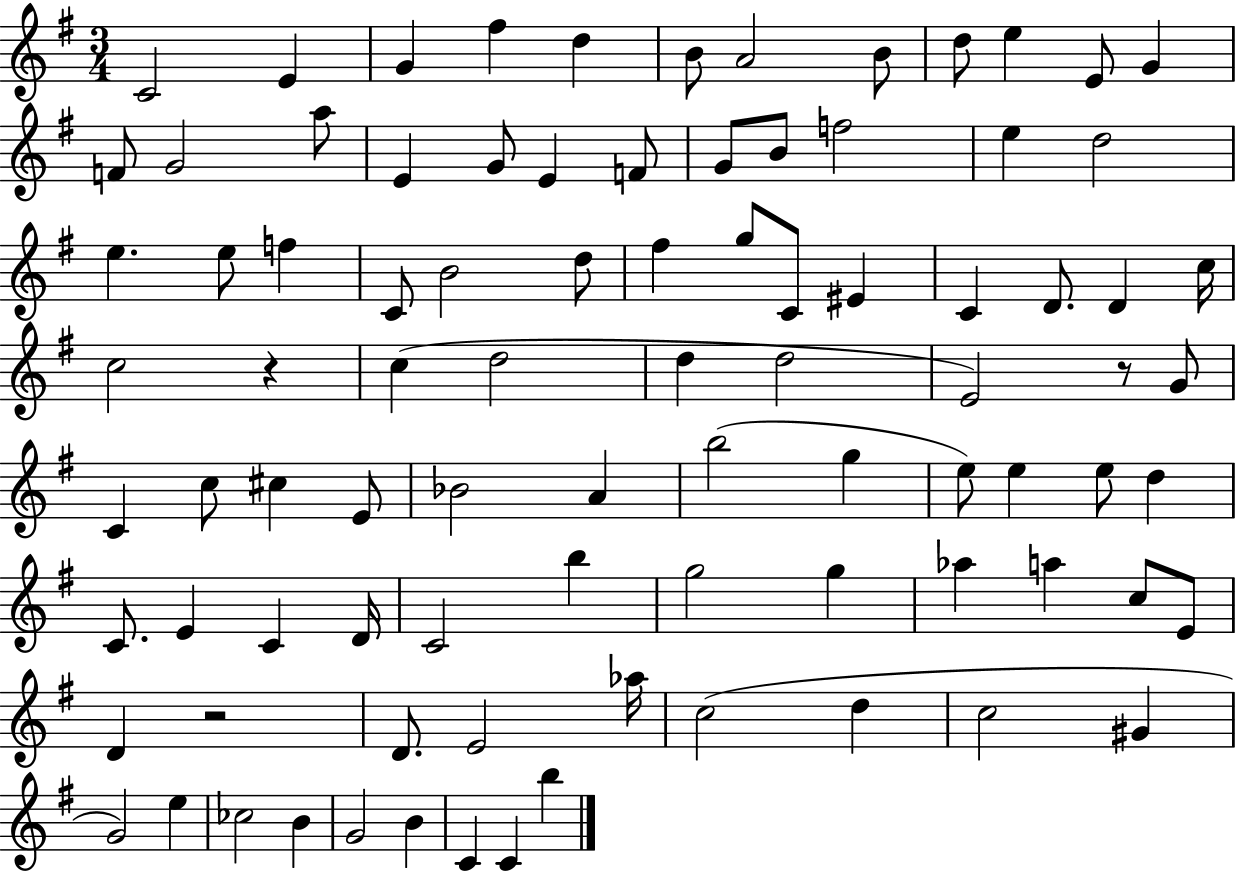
X:1
T:
M:3/4
L:1/8
K:G
C4 E2 | G2 f2 d2 | B A4 B | d e2 E G2 |
=F G4 a | E2 G E2 =F | G B =f4 | e2 d4 |
e3 e =f2 | C B4 d | f2 g C ^E2 | C2 D3/2 D2 c/2 |
c4 z2 | (c2 d4 | d2 d4 | E4) z G |
C2 c ^c2 E | _B4 A2 | (b4 g2 | e) e2 e d2 |
C3/2 E2 C2 D/2 | C4 b2 | g4 g2 | _a2 =a2 c E |
D2 z4 | D3/2 E4 _a/2 | (c4 d2 | c4 ^G2 |
G4) e2 | _c4 B2 | G4 B2 | C2 C2 b2 |]